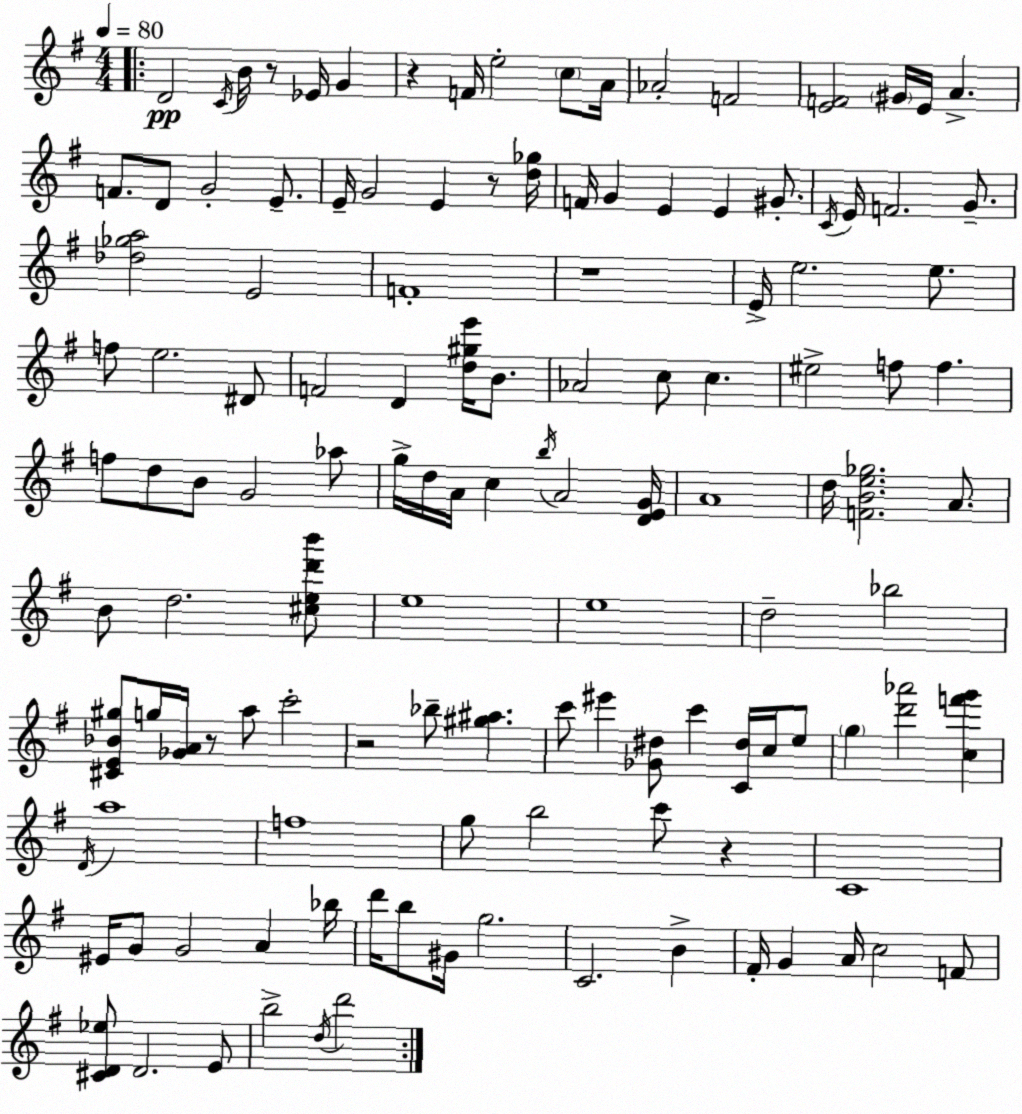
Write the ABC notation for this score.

X:1
T:
M:4/4
L:1/8
Q:1/4=80
K:G
|: !pp!D4 {/C/2} B/2 z _E/2 G2 | z2 =F/2 .e4 c A/2 | ._A4 =F4 | [E=F]4 ^G/2 E/2 !accent!A3 |
=F3/2 D .G4 !tenuto!E3/2 | !tenuto!E/2 G4 E2 z [d_g]/2 | =F/2 G2 E2 E2 .^G3/2 | {/C/2} E/2 =F6 !tenuto!G3/2 |
[_d_ga]4 E4 | .=F8 | z8 | !accent!E/2 e6 e3/2 |
=f e6 ^D | =F4 D2 [d^ge']/2 B3/2 | _A4 c c3 | !accent!^e4 =f =f3 |
=f d B G4 _a | !accent!g/2 d/2 A/2 c2 {/b/2} A4 [DEG]/2 | A8 | d/2 [=FBe_g]6 A3/2 |
B d6 [^ced'b'] | e8 | e8 | !tenuto!d4 _b4 |
[^CE_B^g] =g/2 [_GA]/2 z a .=c'4 | z4 !tenuto!_b [^g^a]3 | c' ^e'2 [_G^d] c'2 [C^d]/2 c/2 =e | g2 [d'_a']4 [c=f'g']2 |
{/D/2} a8 | =f8 | g b4 c' z2 | C8 |
^E/2 G G4 A2 _b/2 | d'/2 b ^G/2 =g6 | C6 !accent!B2 | .F/2 G2 A/2 c4 =F |
[^CD_e] D6 =E | !accent!b4 {/d/2} d'4 :|